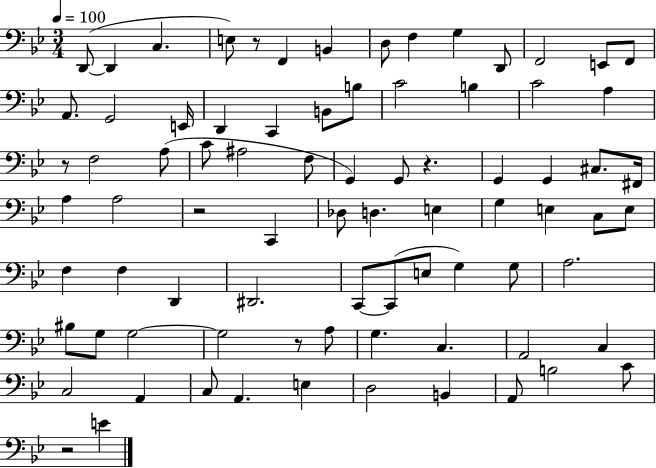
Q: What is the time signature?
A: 3/4